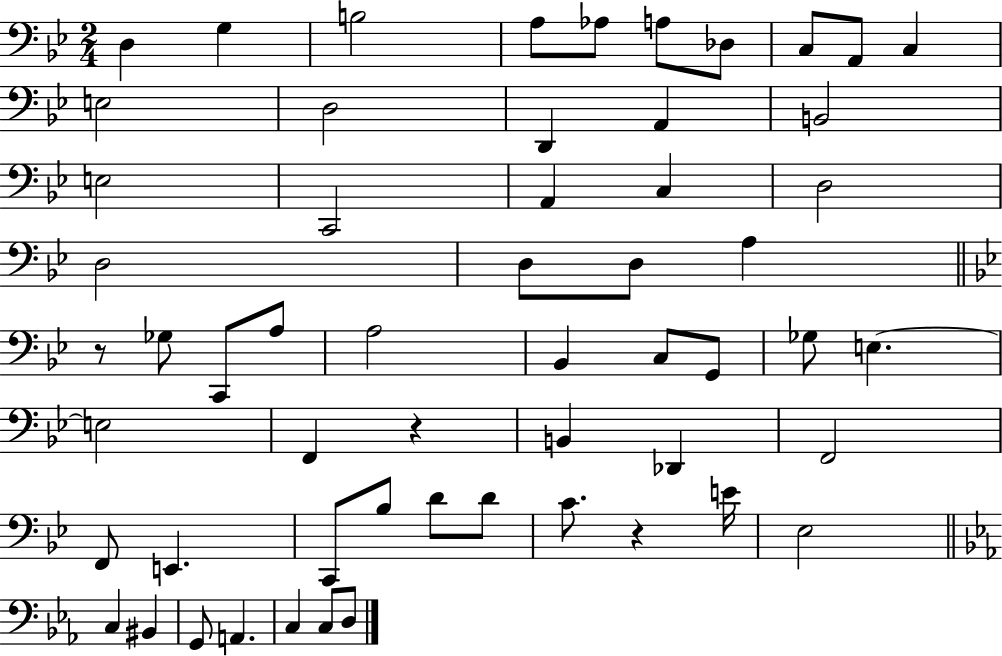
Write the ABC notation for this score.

X:1
T:
M:2/4
L:1/8
K:Bb clef=bass
D,2 G,2 | =B,4 | A, _A, =A, _D, | C, A,, C,2 |
=E,4 | D,4 | D,,2 A,,2 | =B,,4 |
=E,4 | C,,4 | A,,2 C,2 | D,4 |
D,4 | D, D, A,2 ||
K:Bb clef=bass
z _G, C,, A, | A,4 | B,,2 C, G,, | _G, =E,3- |
=E,4 | F,,2 z2 | =B,,2 _D,,2 | F,,4 |
F,, =E,,3 | C,, B, D D | C3/2 z2 =E/2 | E,4 ||
K:Eb clef=bass
C,2 ^B,,2 | G,, =A,,3 | C,2 C, D, |]